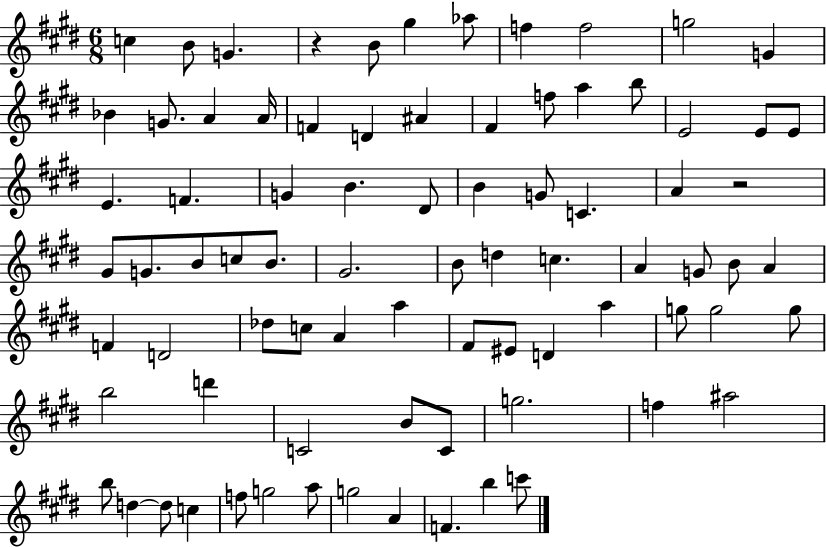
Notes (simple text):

C5/q B4/e G4/q. R/q B4/e G#5/q Ab5/e F5/q F5/h G5/h G4/q Bb4/q G4/e. A4/q A4/s F4/q D4/q A#4/q F#4/q F5/e A5/q B5/e E4/h E4/e E4/e E4/q. F4/q. G4/q B4/q. D#4/e B4/q G4/e C4/q. A4/q R/h G#4/e G4/e. B4/e C5/e B4/e. G#4/h. B4/e D5/q C5/q. A4/q G4/e B4/e A4/q F4/q D4/h Db5/e C5/e A4/q A5/q F#4/e E#4/e D4/q A5/q G5/e G5/h G5/e B5/h D6/q C4/h B4/e C4/e G5/h. F5/q A#5/h B5/e D5/q D5/e C5/q F5/e G5/h A5/e G5/h A4/q F4/q. B5/q C6/e